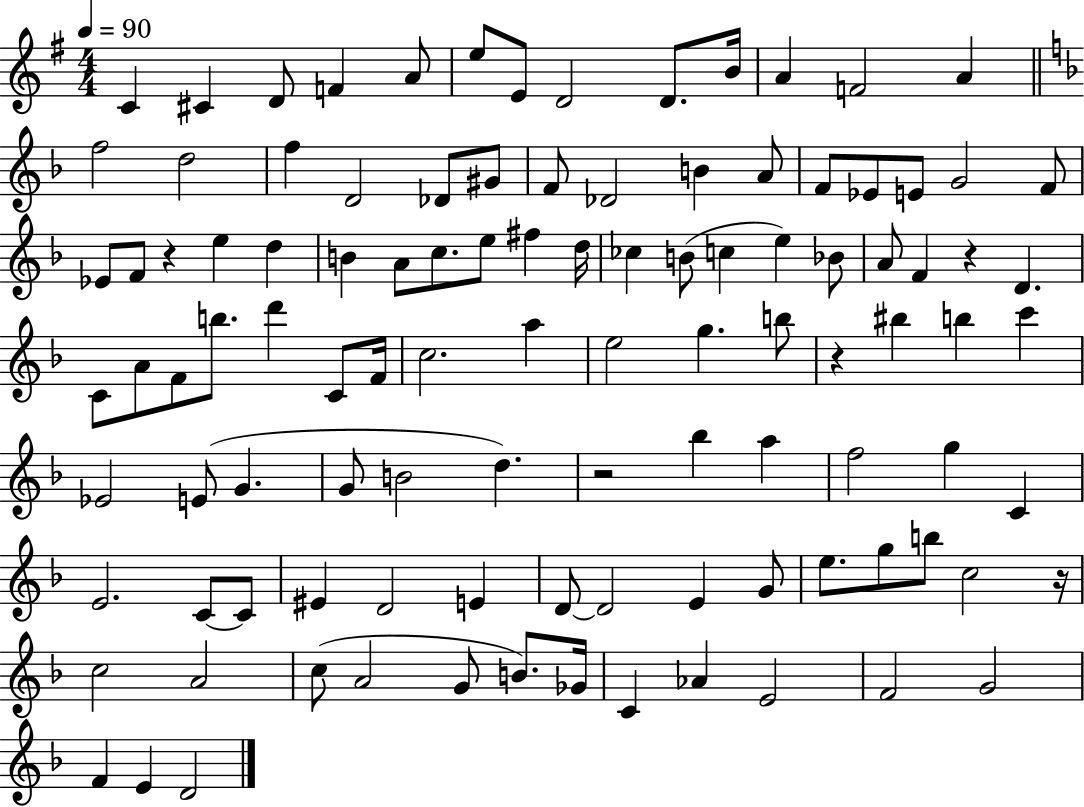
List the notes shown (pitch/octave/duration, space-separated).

C4/q C#4/q D4/e F4/q A4/e E5/e E4/e D4/h D4/e. B4/s A4/q F4/h A4/q F5/h D5/h F5/q D4/h Db4/e G#4/e F4/e Db4/h B4/q A4/e F4/e Eb4/e E4/e G4/h F4/e Eb4/e F4/e R/q E5/q D5/q B4/q A4/e C5/e. E5/e F#5/q D5/s Cb5/q B4/e C5/q E5/q Bb4/e A4/e F4/q R/q D4/q. C4/e A4/e F4/e B5/e. D6/q C4/e F4/s C5/h. A5/q E5/h G5/q. B5/e R/q B#5/q B5/q C6/q Eb4/h E4/e G4/q. G4/e B4/h D5/q. R/h Bb5/q A5/q F5/h G5/q C4/q E4/h. C4/e C4/e E#4/q D4/h E4/q D4/e D4/h E4/q G4/e E5/e. G5/e B5/e C5/h R/s C5/h A4/h C5/e A4/h G4/e B4/e. Gb4/s C4/q Ab4/q E4/h F4/h G4/h F4/q E4/q D4/h